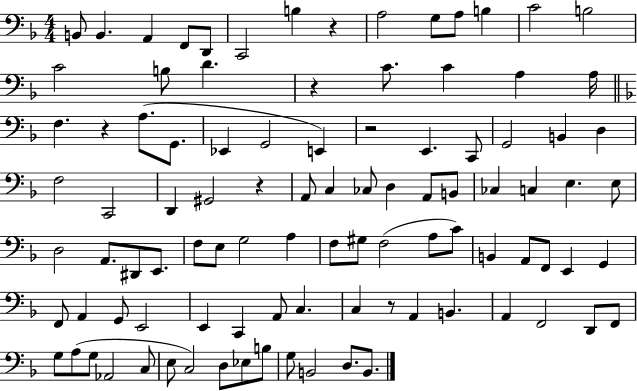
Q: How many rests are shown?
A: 6